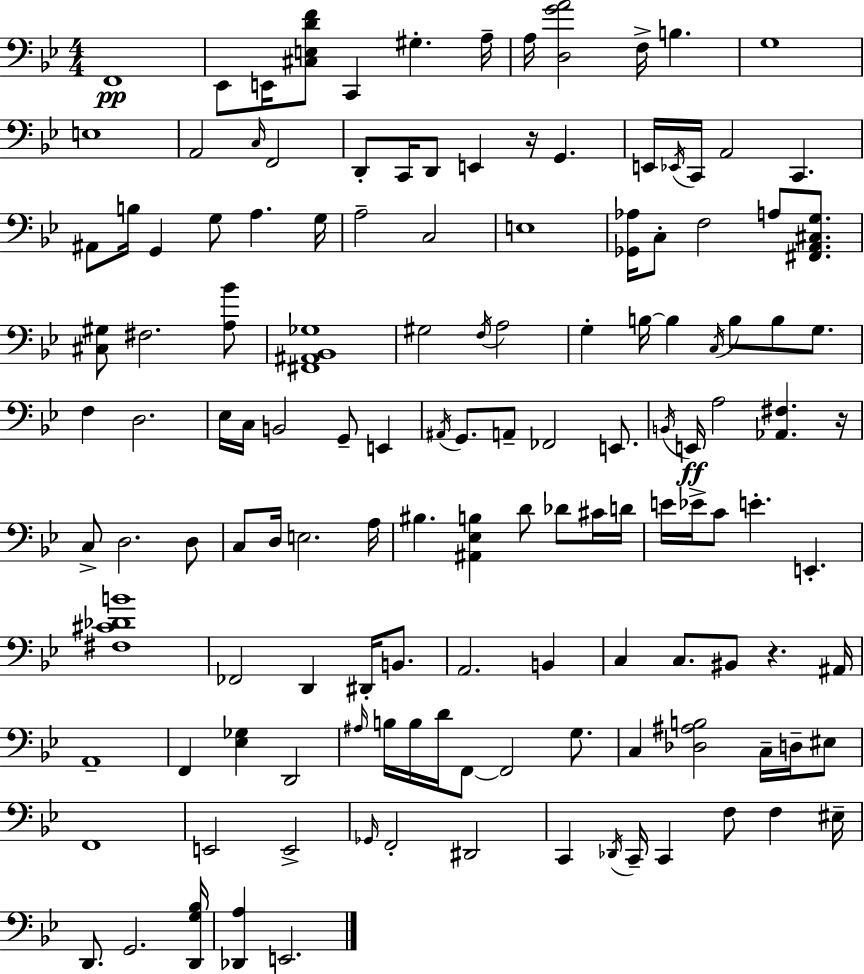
{
  \clef bass
  \numericTimeSignature
  \time 4/4
  \key g \minor
  f,1\pp | ees,8 e,16 <cis e d' f'>8 c,4 gis4.-. a16-- | a16 <d g' a'>2 f16-> b4. | g1 | \break e1 | a,2 \grace { c16 } f,2 | d,8-. c,16 d,8 e,4 r16 g,4. | e,16 \acciaccatura { ees,16 } c,16 a,2 c,4. | \break ais,8 b16 g,4 g8 a4. g16 | a2-- c2 | e1 | <ges, aes>16 c8-. f2 a8 <fis, a, cis g>8. | \break <cis gis>8 fis2. <a bes'>8 | <fis, ais, bes, ges>1 | gis2 \acciaccatura { f16 } a2 | g4-. b16~ b4 \acciaccatura { c16 } b8 b8 g8. | \break f4 d2. | ees16 c16 b,2 g,8-- e,4 | \acciaccatura { ais,16 } g,8. a,8-- fes,2 e,8. | \acciaccatura { b,16 } e,16\ff a2 <aes, fis>4. r16 | \break c8-> d2. d8 | c8 d16 e2. a16 | bis4. <ais, ees b>4 d'8 des'8 cis'16 d'16 | e'16 ees'16-> c'8 e'4.-. e,4.-. | \break <fis cis' des' b'>1 | fes,2 d,4 dis,16-. b,8. | a,2. b,4 | c4 c8. bis,8 r4. ais,16 | \break a,1-- | f,4 <ees ges>4 d,2 | \grace { ais16 } b16 b16 d'16 f,8~ f,2 g8. | c4 <des ais b>2 c16-- d16-- eis8 | \break f,1 | e,2 e,2-> | \grace { ges,16 } f,2-. dis,2 | c,4 \acciaccatura { des,16 } c,16-- c,4 f8 f4 eis16-- | \break d,8. g,2. <d, g bes>16 | <des, a>4 e,2. | \bar "|."
}